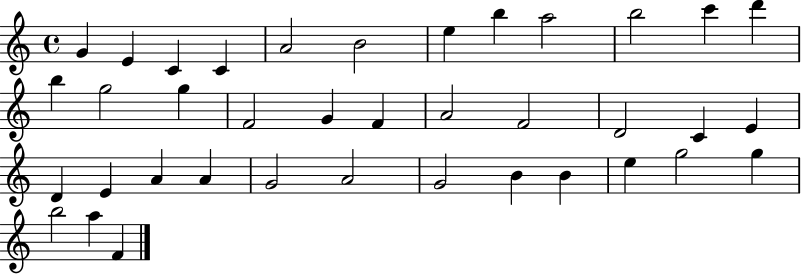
G4/q E4/q C4/q C4/q A4/h B4/h E5/q B5/q A5/h B5/h C6/q D6/q B5/q G5/h G5/q F4/h G4/q F4/q A4/h F4/h D4/h C4/q E4/q D4/q E4/q A4/q A4/q G4/h A4/h G4/h B4/q B4/q E5/q G5/h G5/q B5/h A5/q F4/q